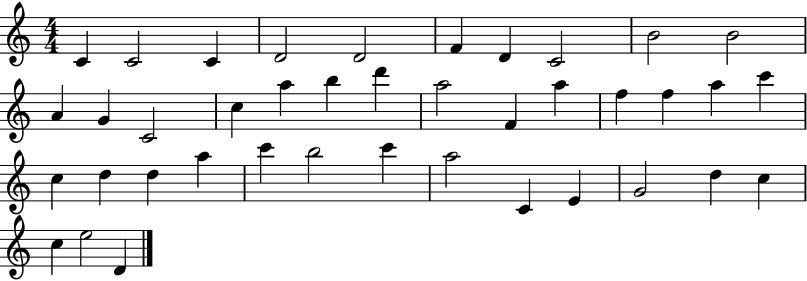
{
  \clef treble
  \numericTimeSignature
  \time 4/4
  \key c \major
  c'4 c'2 c'4 | d'2 d'2 | f'4 d'4 c'2 | b'2 b'2 | \break a'4 g'4 c'2 | c''4 a''4 b''4 d'''4 | a''2 f'4 a''4 | f''4 f''4 a''4 c'''4 | \break c''4 d''4 d''4 a''4 | c'''4 b''2 c'''4 | a''2 c'4 e'4 | g'2 d''4 c''4 | \break c''4 e''2 d'4 | \bar "|."
}